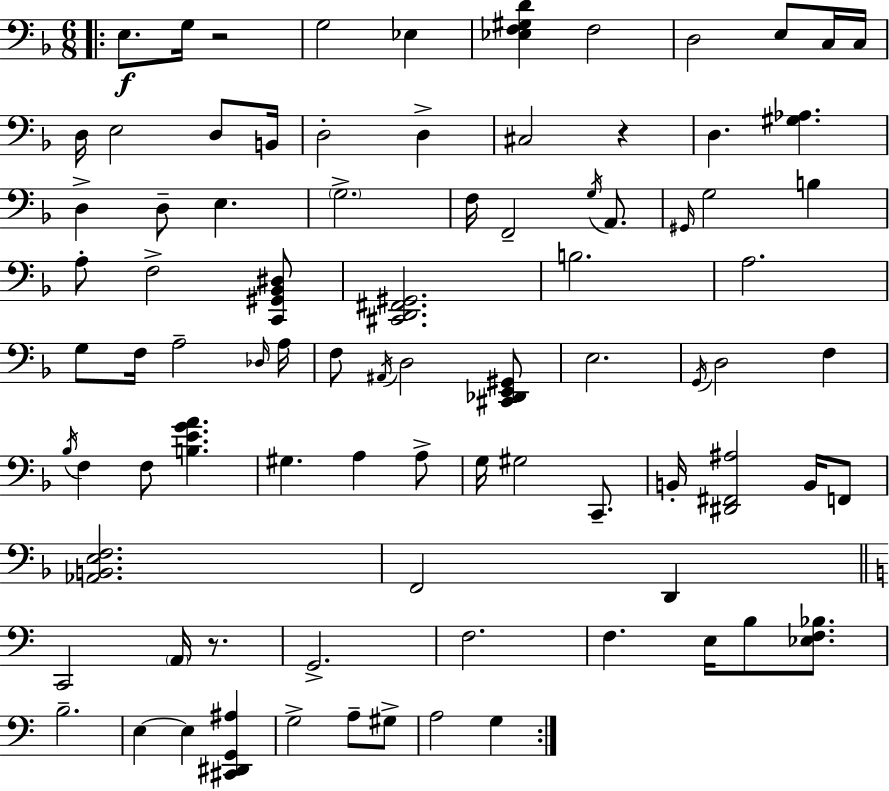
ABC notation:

X:1
T:
M:6/8
L:1/8
K:F clef=bass
|: !f!E,3/2 G,/2 z4 | G,4 _E,2 | [_E,F,^G,D]2 F,4 | D,4 E, C,/2 C,/2 |
D,/2 E,4 D, =B,,/2 | .D,4 !accent!D,2 | ^C,4 z2 | D,3 [^G,_A,]3 |
!accent!D,2 !tenuto!D, E,3 | !accent!G,6 | F,/2 !tenuto!F,,4 {/G,/2} A,,3/2 | {^G,,/2} =G,4 =B,2 |
.A, !accent!F,4 [C,,^G,,B,,^D,] | [^C,,D,,^F,,^G,,]6 | =B,6 | A,6 |
G, F,/2 !tenuto!A,4 {_D,/2} A,/2 | F, {/^A,,/2} D,4 [^C,,_D,,E,,^G,,] | E,6 | {/G,,/2} D,4 F,2 |
{/B,/2} F,2 F, [=B,EGA]3 | ^G,3 A,2 !accent!A, | G,/2 ^G,4 !tenuto!C,,3/2 | .=B,,/2 [^D,,^F,,^A,]4 =B,,/2 =F,, |
[_A,,=B,,E,F,]6 | F,,4 D,,2 ||
K:C clef=bass
C,,4 A,,/2 z3/2 | !accent!G,,6 | F,6 | F,3 E,/2 B, [_E,F,_B,]3/2 |
!tenuto!B,6 | E,2- E,2 [^C,,^D,,G,,^A,]2 | !accent!G,4 !tenuto!A, !accent!^G, | A,4 G,2 :|